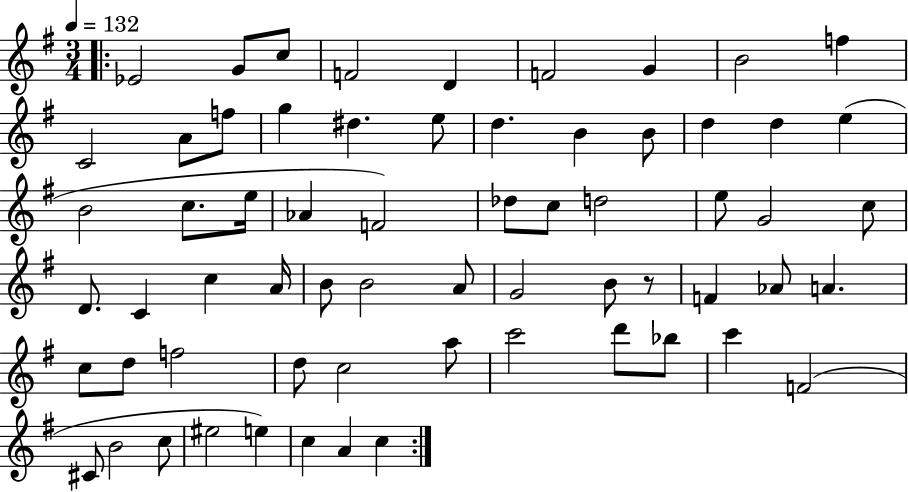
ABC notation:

X:1
T:
M:3/4
L:1/8
Q:1/4=132
K:G
|: _E4 G c | =F4 D2 | =F4 G2 | B4 =f2 |
C4 A =f | g2 ^d3 e | d3 B2 B | d2 d2 (e2 |
B4 c3/2 e/2 | _A2 =F4) | _d c =d4 | e G4 c |
D3/2 C2 c2 A/2 | B B4 A | G4 B z | =F2 _A =A3 |
c d =f4 | d c4 a | c'4 d' _b | c'2 (=F4 |
^C B4 =c | ^e4 =e2) | c2 A2 c2 :|